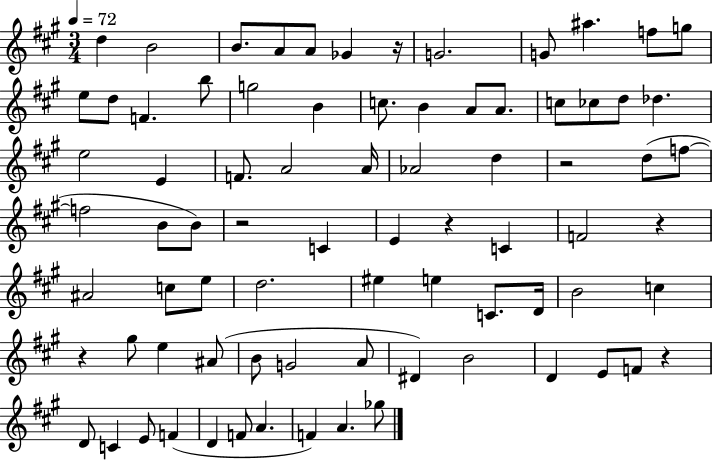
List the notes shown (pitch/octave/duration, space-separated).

D5/q B4/h B4/e. A4/e A4/e Gb4/q R/s G4/h. G4/e A#5/q. F5/e G5/e E5/e D5/e F4/q. B5/e G5/h B4/q C5/e. B4/q A4/e A4/e. C5/e Cb5/e D5/e Db5/q. E5/h E4/q F4/e. A4/h A4/s Ab4/h D5/q R/h D5/e F5/e F5/h B4/e B4/e R/h C4/q E4/q R/q C4/q F4/h R/q A#4/h C5/e E5/e D5/h. E#5/q E5/q C4/e. D4/s B4/h C5/q R/q G#5/e E5/q A#4/e B4/e G4/h A4/e D#4/q B4/h D4/q E4/e F4/e R/q D4/e C4/q E4/e F4/q D4/q F4/e A4/q. F4/q A4/q. Gb5/e